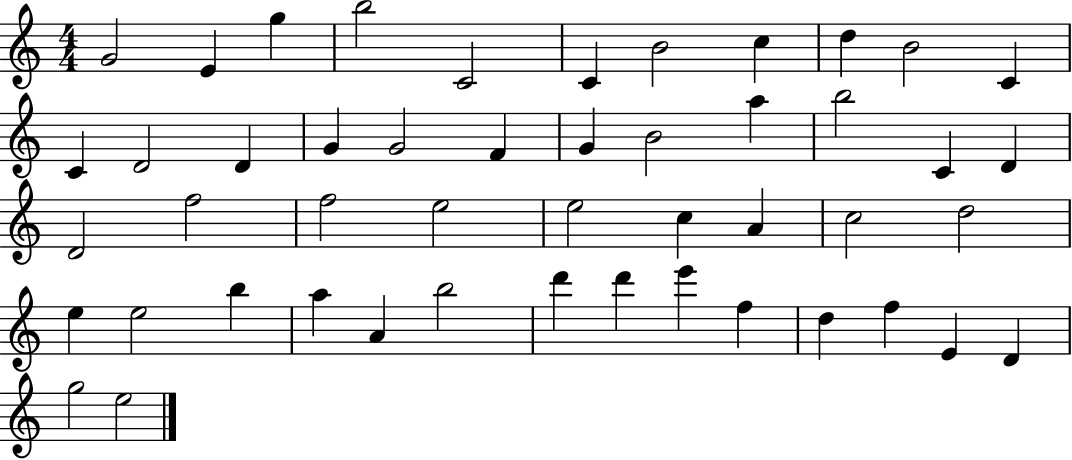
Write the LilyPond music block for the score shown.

{
  \clef treble
  \numericTimeSignature
  \time 4/4
  \key c \major
  g'2 e'4 g''4 | b''2 c'2 | c'4 b'2 c''4 | d''4 b'2 c'4 | \break c'4 d'2 d'4 | g'4 g'2 f'4 | g'4 b'2 a''4 | b''2 c'4 d'4 | \break d'2 f''2 | f''2 e''2 | e''2 c''4 a'4 | c''2 d''2 | \break e''4 e''2 b''4 | a''4 a'4 b''2 | d'''4 d'''4 e'''4 f''4 | d''4 f''4 e'4 d'4 | \break g''2 e''2 | \bar "|."
}